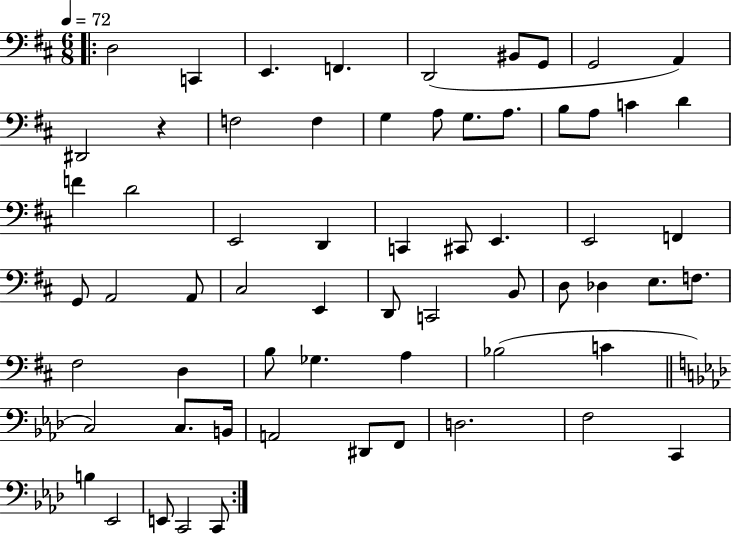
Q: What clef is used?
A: bass